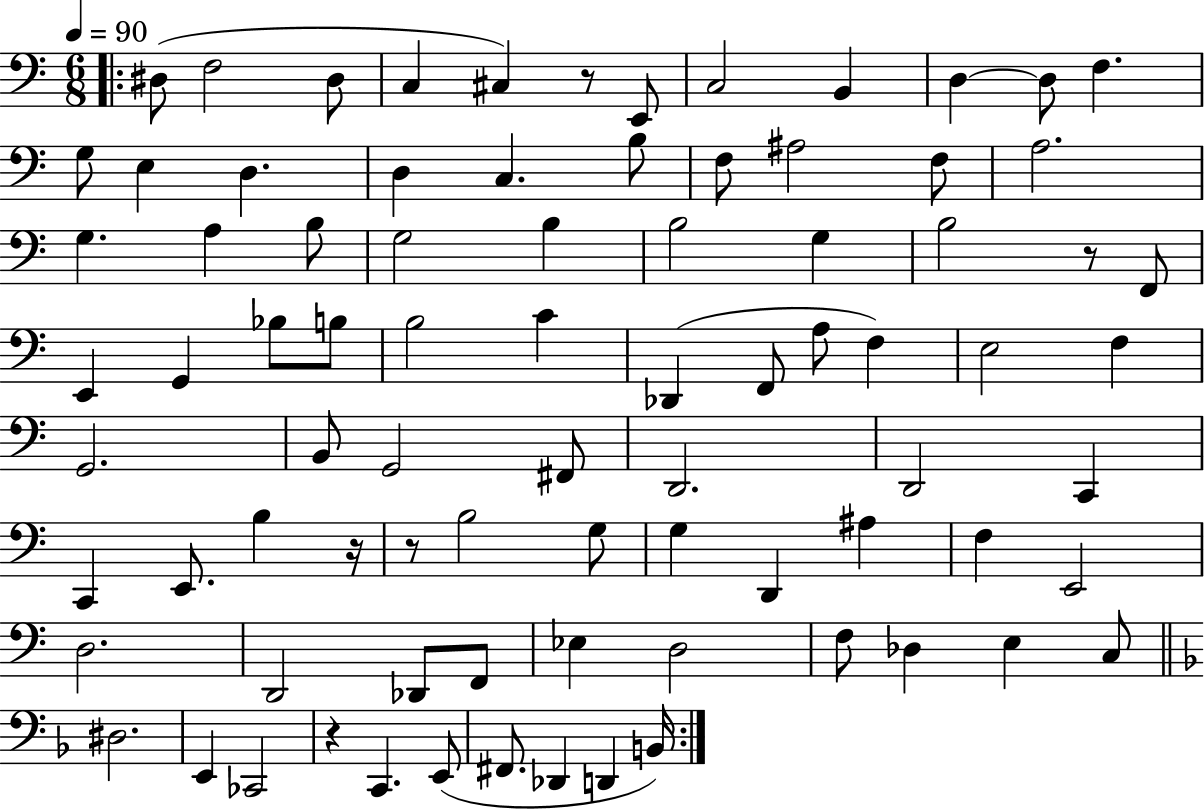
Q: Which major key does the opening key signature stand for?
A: C major